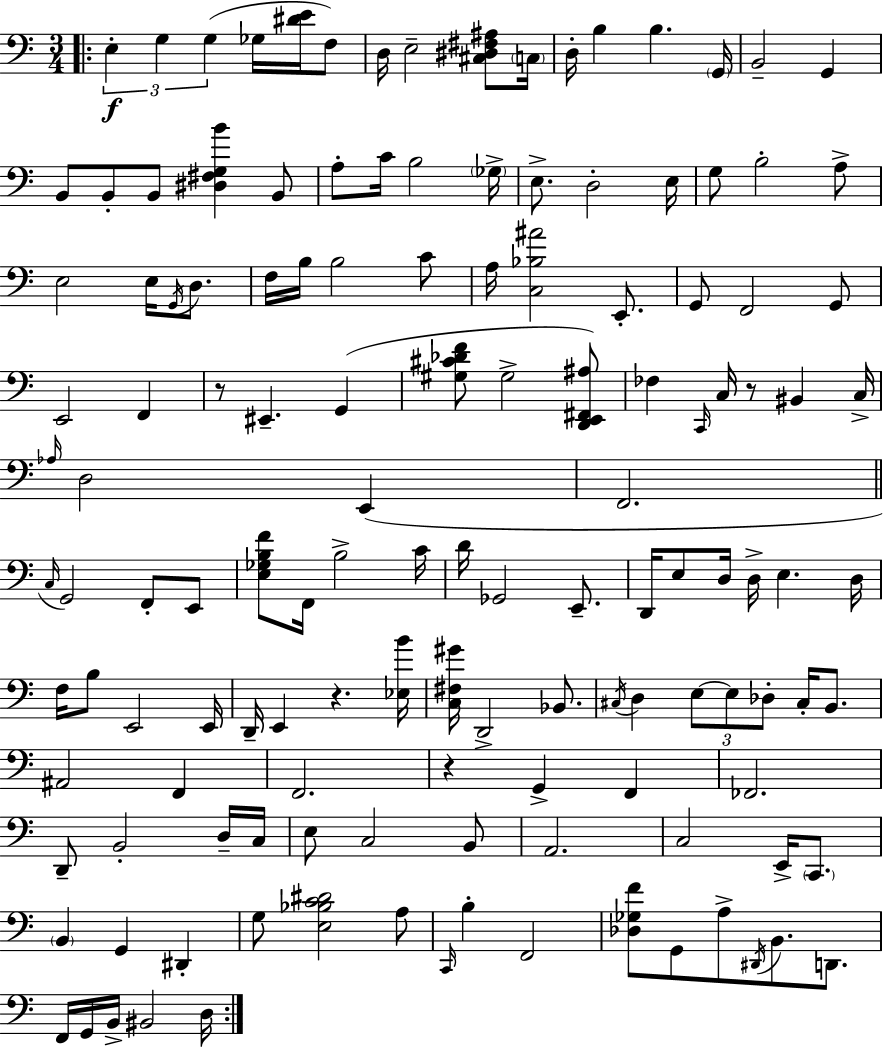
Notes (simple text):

3(E3/q G3/q G3/q) Gb3/s [D#4,E4]/s F3/e D3/s E3/h [C#3,D#3,F#3,A#3]/e C3/s D3/s B3/q B3/q. G2/s B2/h G2/q B2/e B2/e B2/e [D#3,F#3,G3,B4]/q B2/e A3/e C4/s B3/h Gb3/s E3/e. D3/h E3/s G3/e B3/h A3/e E3/h E3/s {G2/s} D3/e. F3/s B3/s B3/h C4/e A3/s [C3,Bb3,A#4]/h E2/e. G2/e F2/h G2/e E2/h F2/q R/e E#2/q. G2/q [G#3,C#4,Db4,F4]/e G#3/h [D2,E2,F#2,A#3]/e Fb3/q {C2/s} C3/s R/e B#2/q C3/s {Ab3/s} D3/h E2/q F2/h. {C3/s} G2/h F2/e E2/e [E3,Gb3,B3,F4]/e F2/s B3/h C4/s D4/s Gb2/h E2/e. D2/s E3/e D3/s D3/s E3/q. D3/s F3/s B3/e E2/h E2/s D2/s E2/q R/q. [Eb3,B4]/s [C3,F#3,G#4]/s D2/h Bb2/e. {C#3/s} D3/q 3(E3/e E3/e Db3/e) C#3/s B2/e. A#2/h F2/q F2/h. R/q G2/q F2/q Fb2/h. D2/e B2/h D3/s C3/s E3/e C3/h B2/e A2/h. C3/h E2/s C2/e. B2/q G2/q D#2/q G3/e [E3,Bb3,C4,D#4]/h A3/e {C2/s} B3/q F2/h [Db3,Gb3,F4]/e G2/e A3/e {D#2/s} B2/e. D2/e. F2/s G2/s B2/s B#2/h D3/s